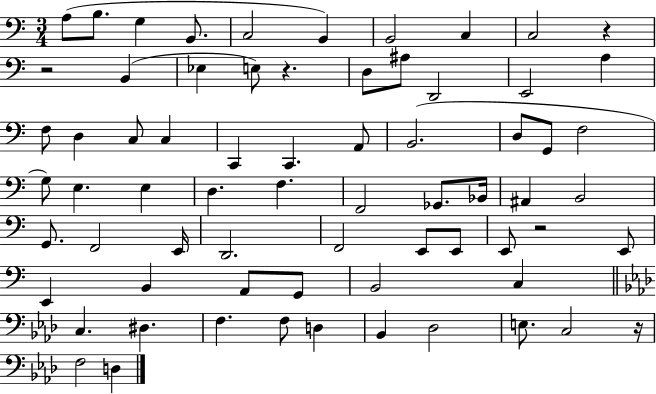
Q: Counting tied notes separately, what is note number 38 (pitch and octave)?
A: B2